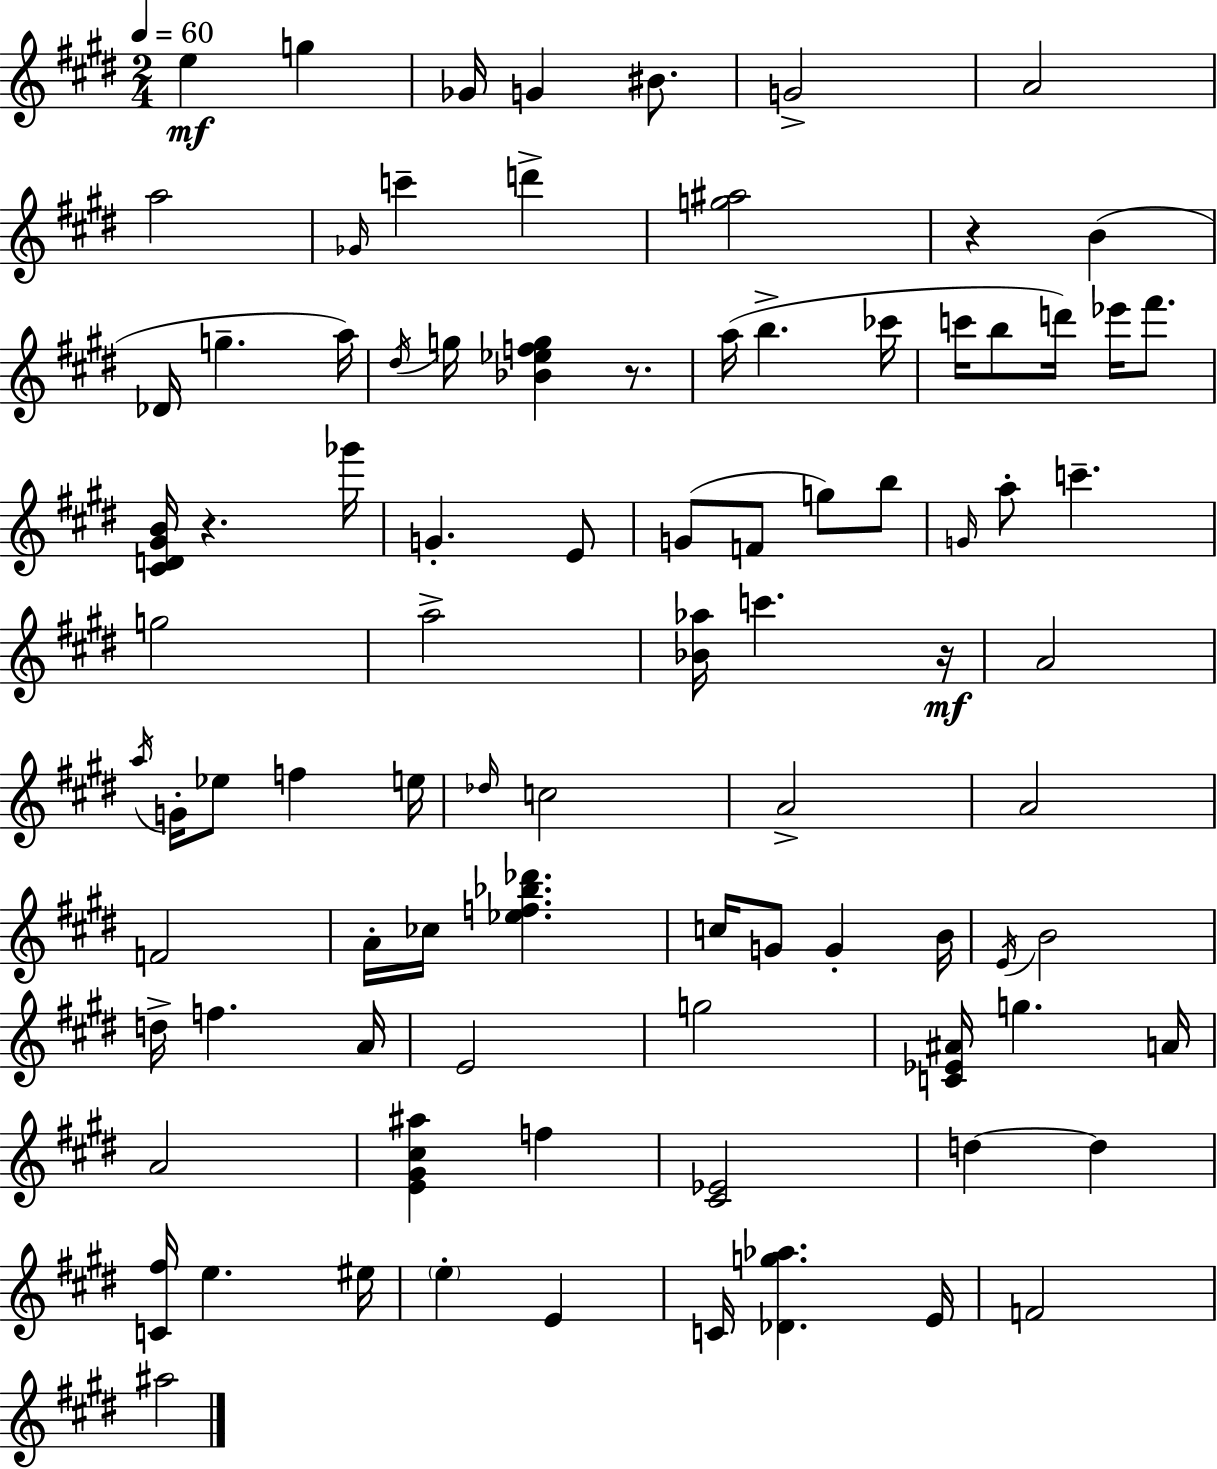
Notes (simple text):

E5/q G5/q Gb4/s G4/q B#4/e. G4/h A4/h A5/h {Gb4/s} C6/q D6/q [G5,A#5]/h R/q B4/q Db4/s G5/q. A5/s {D#5/s} G5/s [Bb4,Eb5,F5,G5]/q R/e. A5/s B5/q. Cb6/s C6/s B5/e D6/s Eb6/s F#6/e. [C#4,D4,G#4,B4]/s R/q. Gb6/s G4/q. E4/e G4/e F4/e G5/e B5/e {G4/s} A5/e C6/q. G5/h A5/h [Bb4,Ab5]/s C6/q. R/s A4/h {A5/s} G4/s Eb5/e F5/q E5/s {Db5/s} C5/h A4/h A4/h F4/h A4/s Cb5/s [Eb5,F5,Bb5,Db6]/q. C5/s G4/e G4/q B4/s {E4/s} B4/h D5/s F5/q. A4/s E4/h G5/h [C4,Eb4,A#4]/s G5/q. A4/s A4/h [E4,G#4,C#5,A#5]/q F5/q [C#4,Eb4]/h D5/q D5/q [C4,F#5]/s E5/q. E#5/s E5/q E4/q C4/s [Db4,G5,Ab5]/q. E4/s F4/h A#5/h